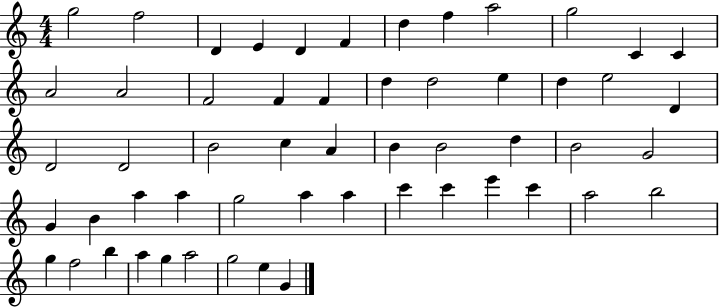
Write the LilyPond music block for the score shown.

{
  \clef treble
  \numericTimeSignature
  \time 4/4
  \key c \major
  g''2 f''2 | d'4 e'4 d'4 f'4 | d''4 f''4 a''2 | g''2 c'4 c'4 | \break a'2 a'2 | f'2 f'4 f'4 | d''4 d''2 e''4 | d''4 e''2 d'4 | \break d'2 d'2 | b'2 c''4 a'4 | b'4 b'2 d''4 | b'2 g'2 | \break g'4 b'4 a''4 a''4 | g''2 a''4 a''4 | c'''4 c'''4 e'''4 c'''4 | a''2 b''2 | \break g''4 f''2 b''4 | a''4 g''4 a''2 | g''2 e''4 g'4 | \bar "|."
}